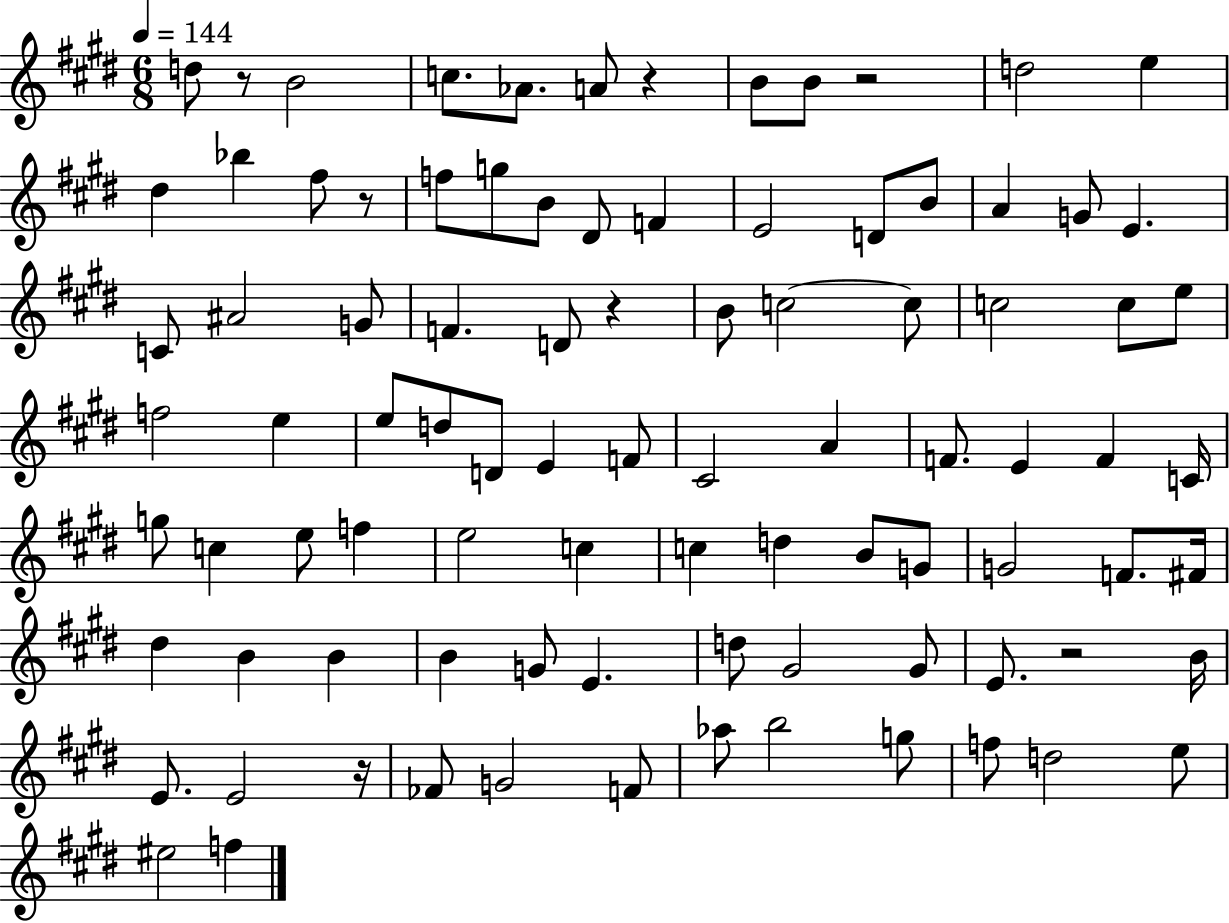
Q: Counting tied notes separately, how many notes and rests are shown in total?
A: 91